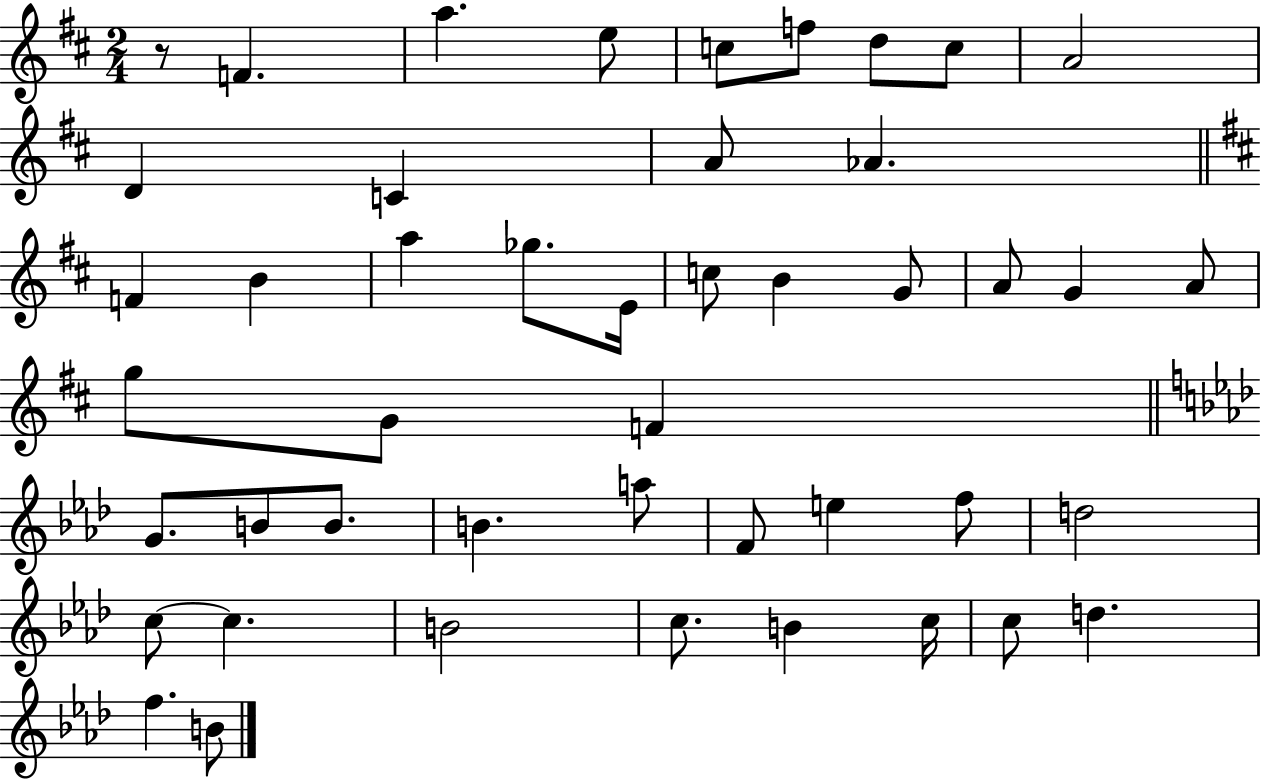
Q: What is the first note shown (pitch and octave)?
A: F4